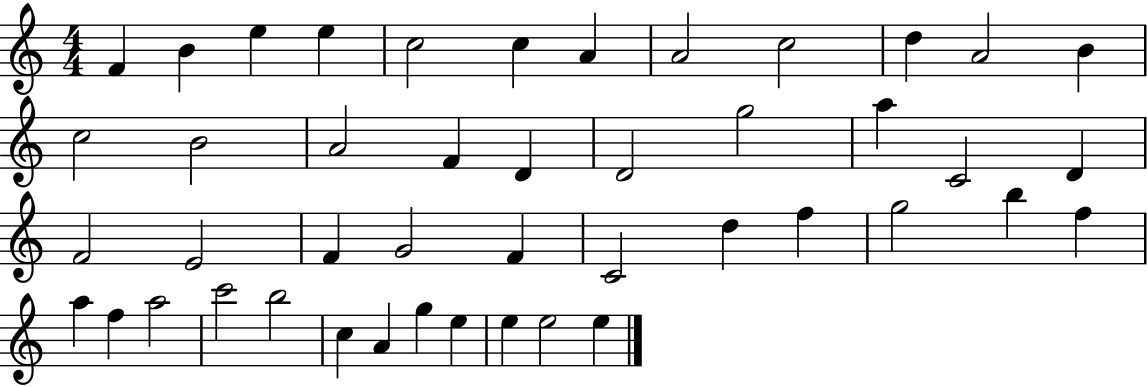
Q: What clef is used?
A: treble